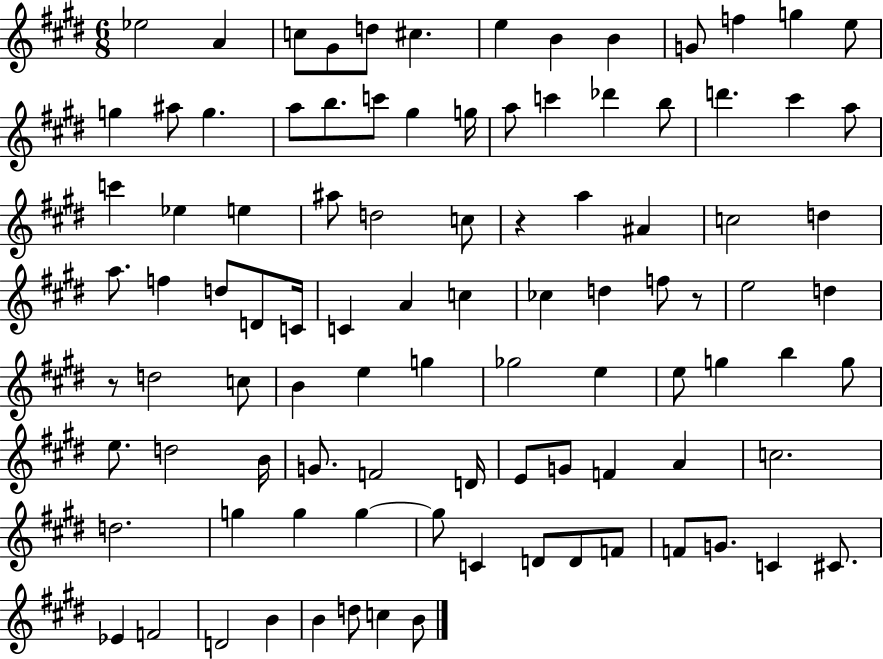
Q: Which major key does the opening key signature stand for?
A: E major